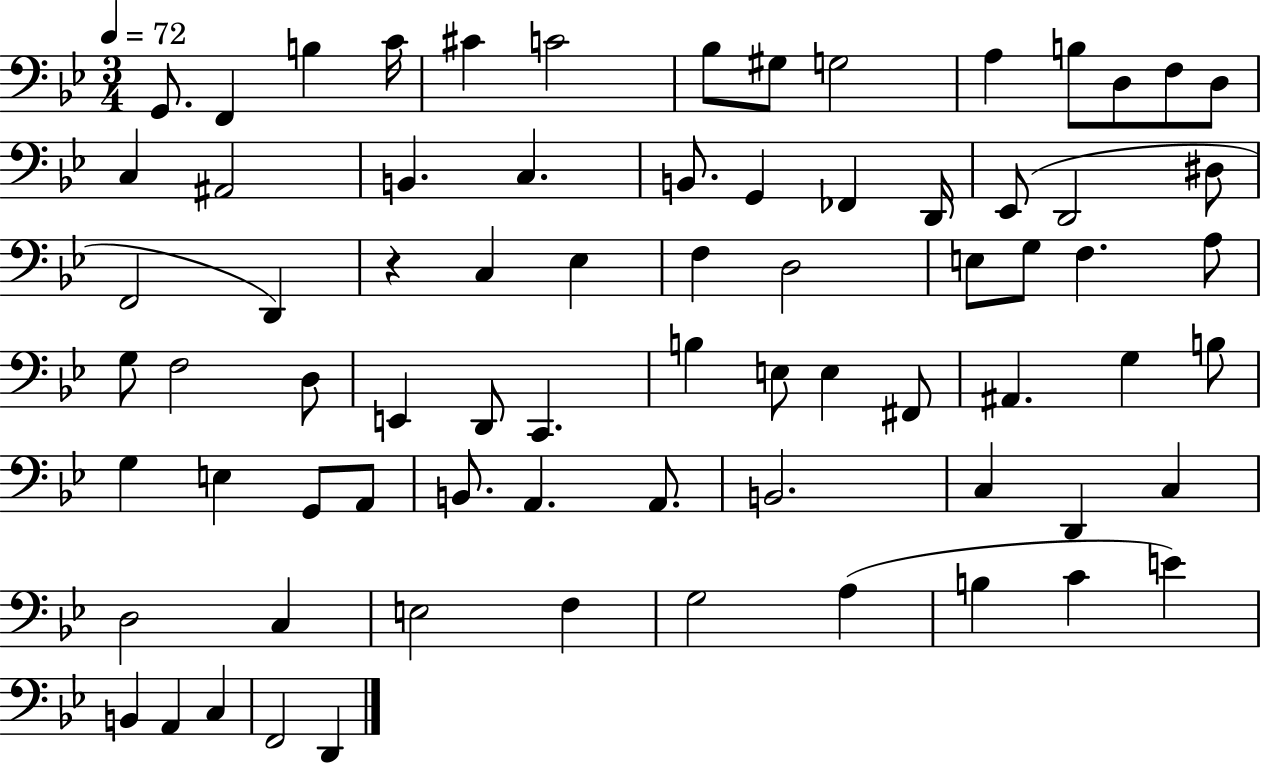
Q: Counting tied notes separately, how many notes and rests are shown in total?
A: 74